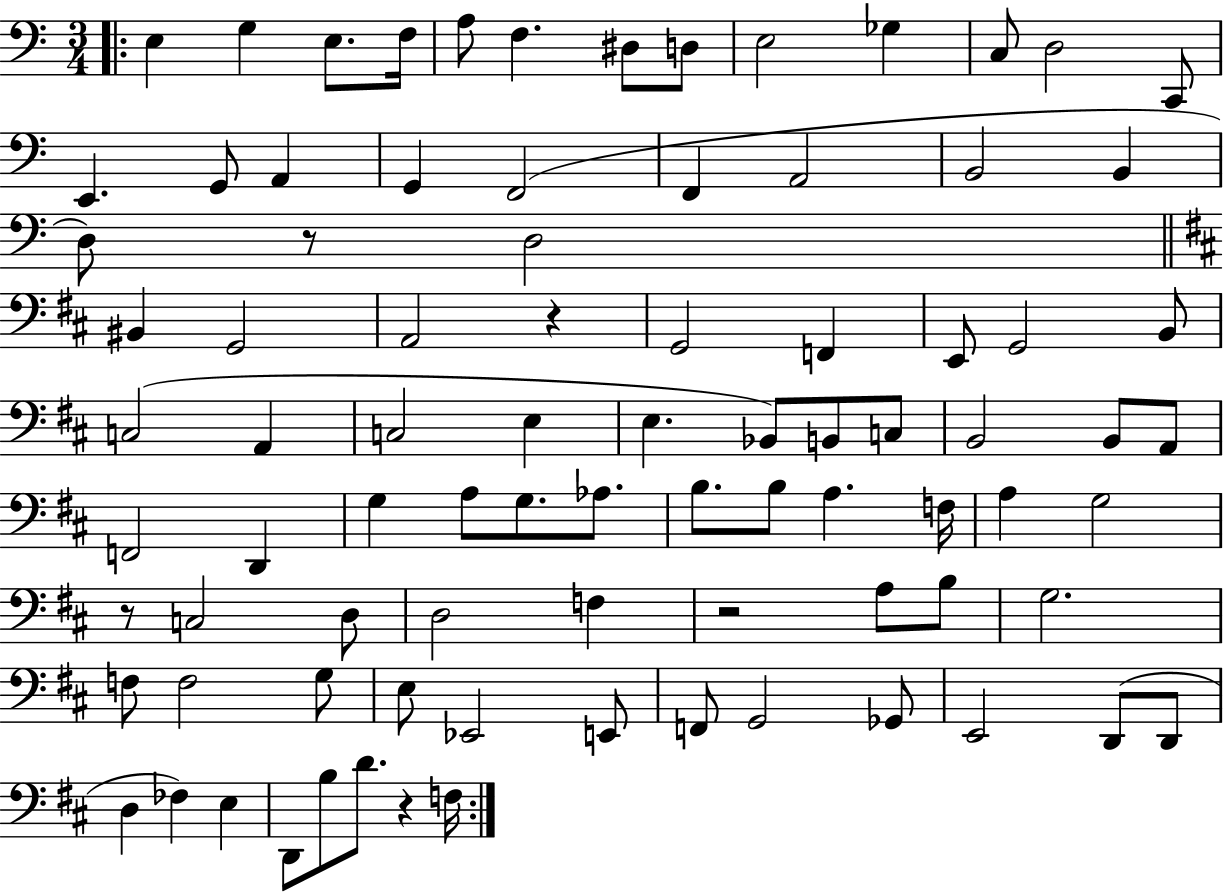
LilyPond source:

{
  \clef bass
  \numericTimeSignature
  \time 3/4
  \key c \major
  \repeat volta 2 { \bar ".|:" e4 g4 e8. f16 | a8 f4. dis8 d8 | e2 ges4 | c8 d2 c,8 | \break e,4. g,8 a,4 | g,4 f,2( | f,4 a,2 | b,2 b,4 | \break d8) r8 d2 | \bar "||" \break \key d \major bis,4 g,2 | a,2 r4 | g,2 f,4 | e,8 g,2 b,8 | \break c2( a,4 | c2 e4 | e4. bes,8) b,8 c8 | b,2 b,8 a,8 | \break f,2 d,4 | g4 a8 g8. aes8. | b8. b8 a4. f16 | a4 g2 | \break r8 c2 d8 | d2 f4 | r2 a8 b8 | g2. | \break f8 f2 g8 | e8 ees,2 e,8 | f,8 g,2 ges,8 | e,2 d,8( d,8 | \break d4 fes4) e4 | d,8 b8 d'8. r4 f16 | }
}